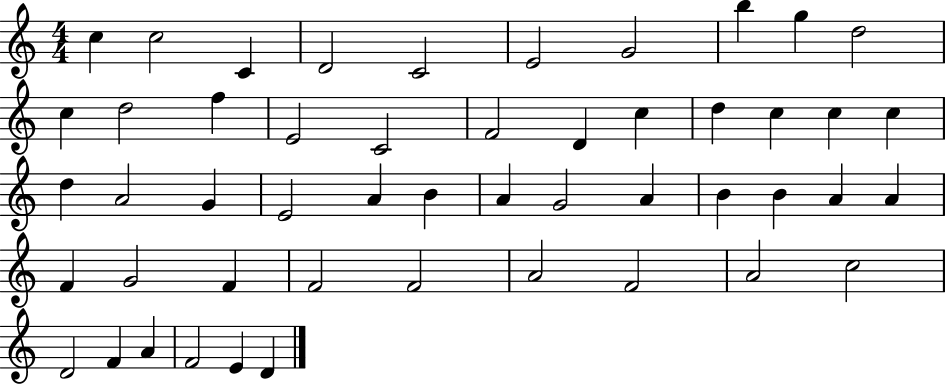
{
  \clef treble
  \numericTimeSignature
  \time 4/4
  \key c \major
  c''4 c''2 c'4 | d'2 c'2 | e'2 g'2 | b''4 g''4 d''2 | \break c''4 d''2 f''4 | e'2 c'2 | f'2 d'4 c''4 | d''4 c''4 c''4 c''4 | \break d''4 a'2 g'4 | e'2 a'4 b'4 | a'4 g'2 a'4 | b'4 b'4 a'4 a'4 | \break f'4 g'2 f'4 | f'2 f'2 | a'2 f'2 | a'2 c''2 | \break d'2 f'4 a'4 | f'2 e'4 d'4 | \bar "|."
}